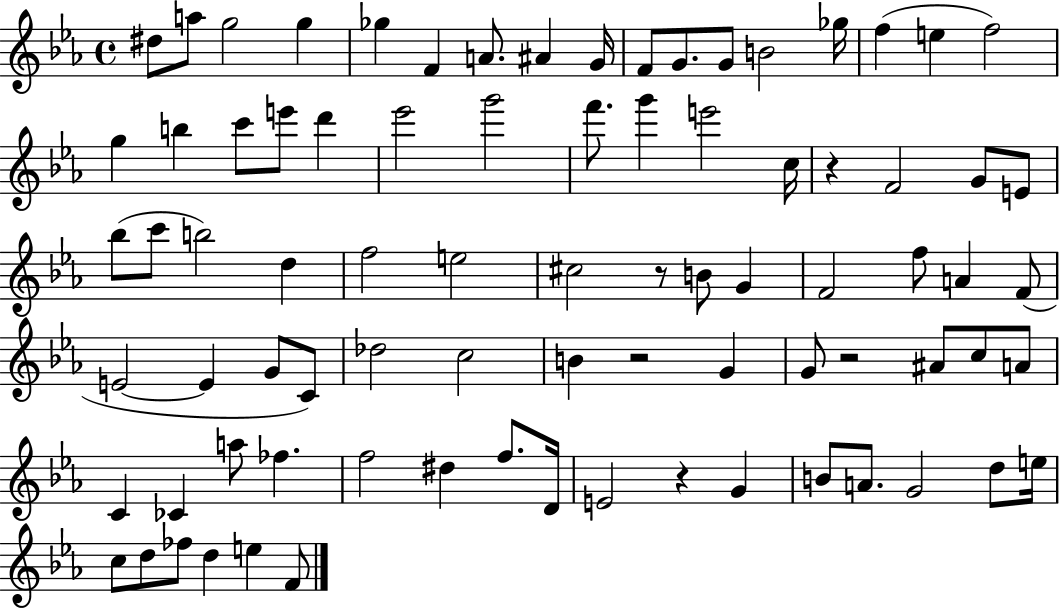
X:1
T:
M:C
L:1/8
K:Eb
^d =a g4 g2 | _g2 F2 =A3/2 ^A2 =G/2 | F G3/2 G =B4 _g/2 | (f2 =e2 f4) |
g2 =b2 c' =e' d'2 | e'4 g'4 | f'3/2 g'2 =e'4 c/2 | z2 F4 G =E |
(b c' =b4) d2 | f4 =e4 | ^c4 z =B G2 | F4 f =A2 (F |
=E4- =E2 G C) | _d4 c4 | =B2 z4 G2 | G z4 ^A c =A |
C2 _C2 =a _f3 | f4 ^d2 f3/2 =D/2 | =E4 z2 G2 | =B =A3/2 G4 d =e/2 |
c d _f d2 =e2 =F |]